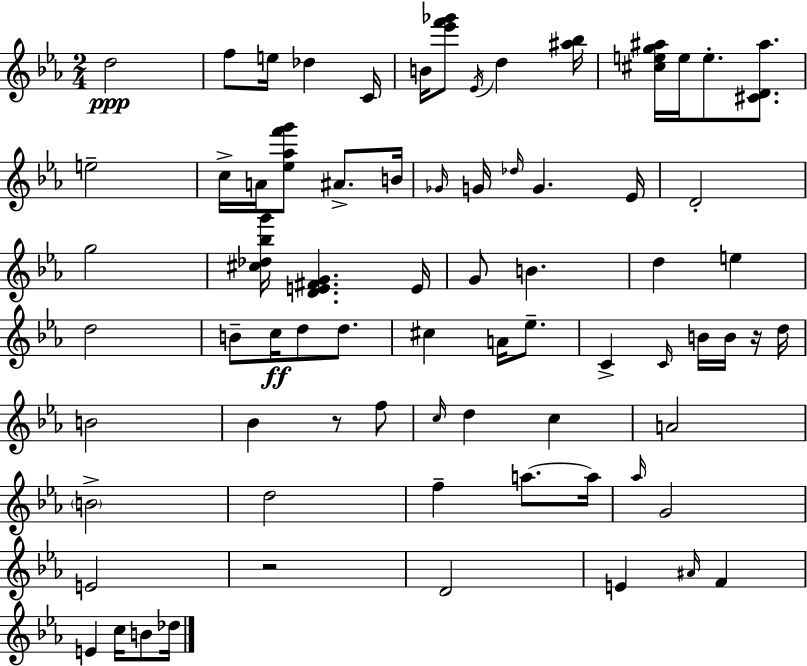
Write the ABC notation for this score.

X:1
T:
M:2/4
L:1/8
K:Cm
!ppp!d4 | f =e/2 _d2 C/2 | =B/2 [e'f'_g'] {/E/2} d2 [^a_b]/2 | [^c=eg^a]/2 =e/2 .=e3/2 [^CD^a]3/2 |
!tenuto!=e4 | !accent!c/2 =A/2 [e_af'g'] !accent!^A3/2 =B/2 | {_G/2} =G/2 {_d/2} =G3 E/2 | .D4 |
g4 | [^c_dbg']/2 [=D=E^FG]3 =E/2 | G =B3 | d2 =e2 |
d4 | !tenuto!=B !ff!c/2 d d3/2 | ^c2 =A/2 !tenuto!e3/2 | !accent!C2 {C/2} =B/2 =B/2 z/2 d/2 |
=B4 | B2 z f | {c/2} d2 c2 | =A4 |
!accent!=B4 | d4 | !tenuto!f2 =a3/2- =a/2 | {a/2} G4 |
=E4 | z4 | D4 | =E2 {^A/2} F2 |
=E2 c/2 =B _d/2 |]